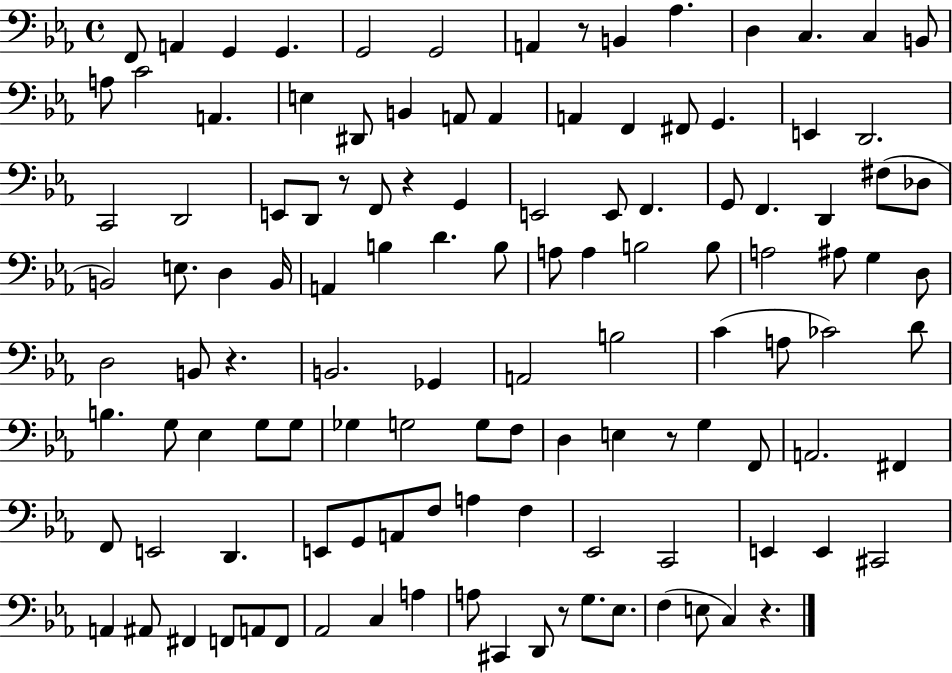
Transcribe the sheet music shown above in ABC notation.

X:1
T:
M:C
L:1/8
K:Eb clef=bass
F,, =A,,2 G,,2 G,,3 | G,,4 G,,4 | =A,,2 z =B,,2 _A,3 | D,2 C,3 C,2 =B,, |
=A, C4 =A,,3 | =E,2 ^D,, =B,,2 =A,, =A,,2 | =A,,2 F,,2 ^F,, G,,3 | =E,,2 D,,6 |
C,,4 D,,4 | =E,, D,, z F,, z2 G,,2 | =E,,4 =E,, F,,3 | G,, F,,3 D,,2 (^F, _D, |
=B,,4) =E,3/2 D,2 =B,,/2 | =A,,2 =B,2 D3 =B, | =A, =A,2 =B,4 =B, | =A,4 ^A, G,2 D, |
D,4 =B,, z3 | =B,,6 _G,,2 | =A,,4 =B,4 | (C2 =A, _C4) D |
=B,3 G, E,2 G, G, | _G,2 =G,4 =G, F, | D,2 =E,2 z G,2 F,, | =A,,6 ^F,,2 |
F,, =E,,4 D,,3 | =E,, G,, =A,, F, =A,2 F,2 | E,,4 C,,4 | =E,,2 =E,,2 ^C,,4 |
=A,,2 ^A,, ^F,,2 =F,, =A,, =F,, | A,,4 C,2 =A,2 | =A, ^C,,2 D,, z G,3/2 E,3/2 | (F,2 =E, C,2) z3 |]